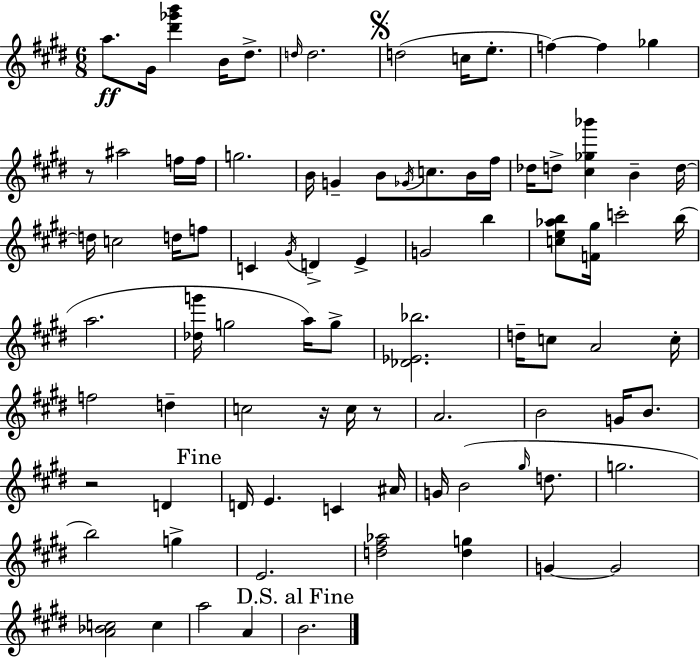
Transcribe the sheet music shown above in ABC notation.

X:1
T:
M:6/8
L:1/8
K:E
!ff!a3/2 G/2 [d'_g'b']2 B/2 !accent!d3/2 | {=d/2} =d6 !segno!| (=d4 =c/2 .e3/2 | =f2-) =f2 _g2 |
z ^a4 =f/2 =f/2 | =g6 | B/2 !tenuto!=G2 B {/_G/2} =c3/2 B/2 f/2 | _d/2 !accent!=d [c_g_b']2 !tenuto!=B2 =d/2- |
=d/2 =c4 =d/2 =f | =C2 {/G/2} !accent!=D2 !accent!E2 | =G4 b2 | [=ce_ab] [=Fg]/2 .=c'4 (b/2 |
a6 | [_d=g']/2 =g4 a/2) !accent!=g | [_D_E_b]6 | !tenuto!=d/2 =c A4 .=c/2 |
=f4 !tenuto!=d2 | =c4 z/2 =c/2 z | A6 | B4 =G/2 B3/2 |
z4 =D2 "^Fine"| =D/2 E3 =C2 ^A/2 | =G/2 (B4 {^g/2} =d3/2 | =g6 |
b4) !accent!=g2 | E6 | [=df_a]4 [=d=g]2 | =G2- =G4 |
[A_B=c]4 =c2 | a4 A2 | B6 "^D.S. al Fine"|]